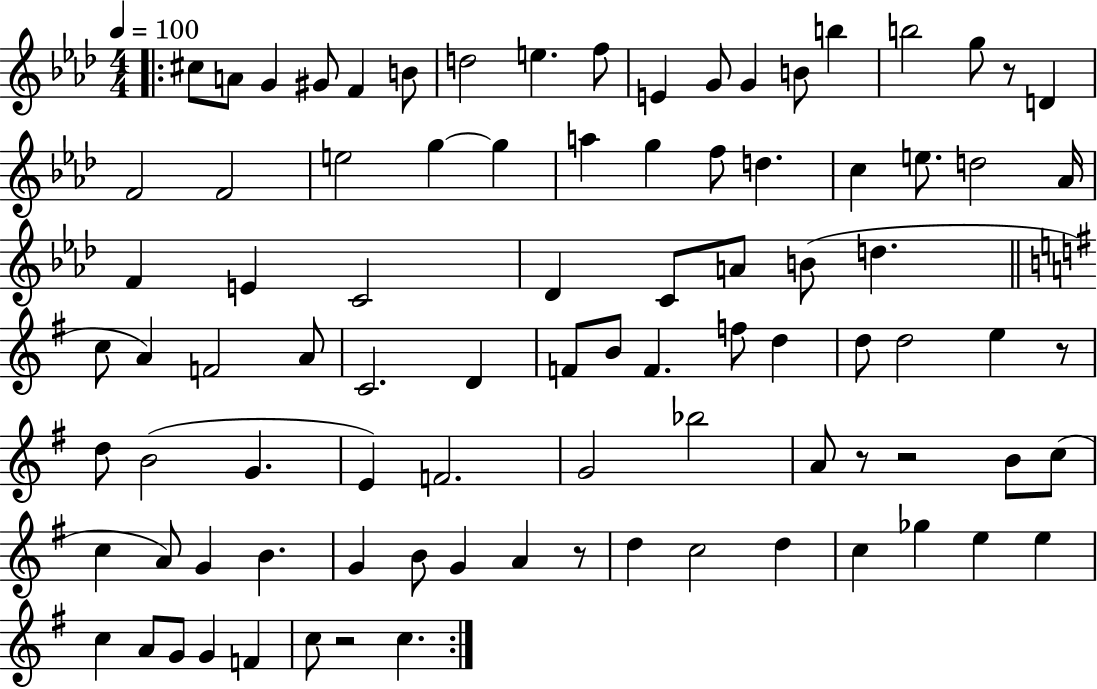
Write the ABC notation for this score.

X:1
T:
M:4/4
L:1/8
Q:1/4=100
K:Ab
|: ^c =A G2 ^G F2 =B | =d4 =e3 f | =E2 G G2 =B =b2 | =b4 g z =D2 |
F4 F4 | =e4 g2- g2 | =a2 g2 f =d3 | c2 =e3/2 =d4 A/2 |
F2 =E2 C4 | D2 C =A (=B =d3 ||
K:G
c A2) =F4 A | C6 D2 | =F B =F3 =f d2 | d d4 e2 z |
d (B4 G3 | E2) =F6 | G4 _b4 | A z z4 B (c |
c2 A) G2 B3 | G2 B G2 A2 z | d2 c4 d2 | c2 _g2 e2 e2 |
c2 A G G2 =F2 | c z4 c3 :|